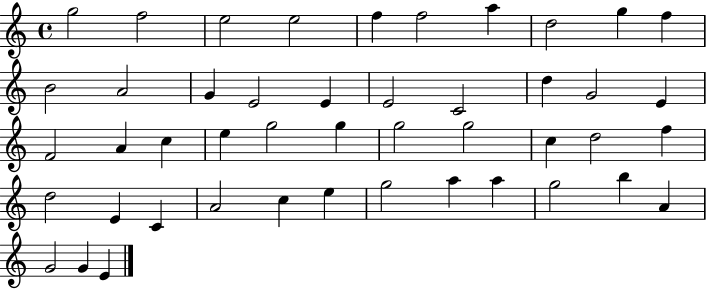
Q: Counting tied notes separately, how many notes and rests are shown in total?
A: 46